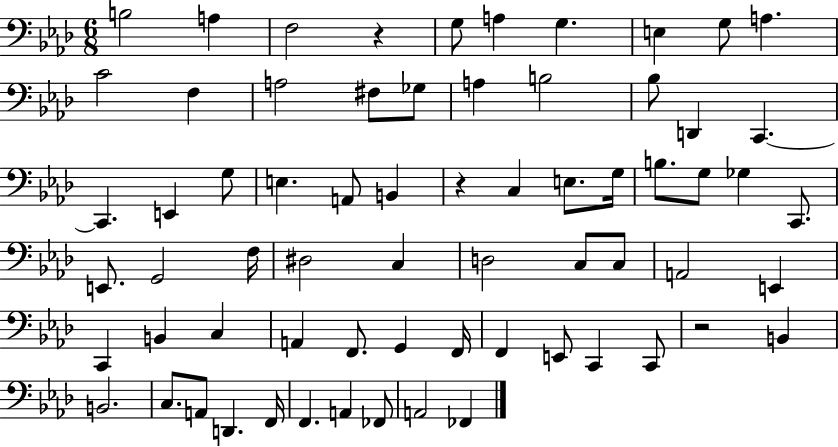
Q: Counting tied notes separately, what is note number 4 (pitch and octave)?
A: G3